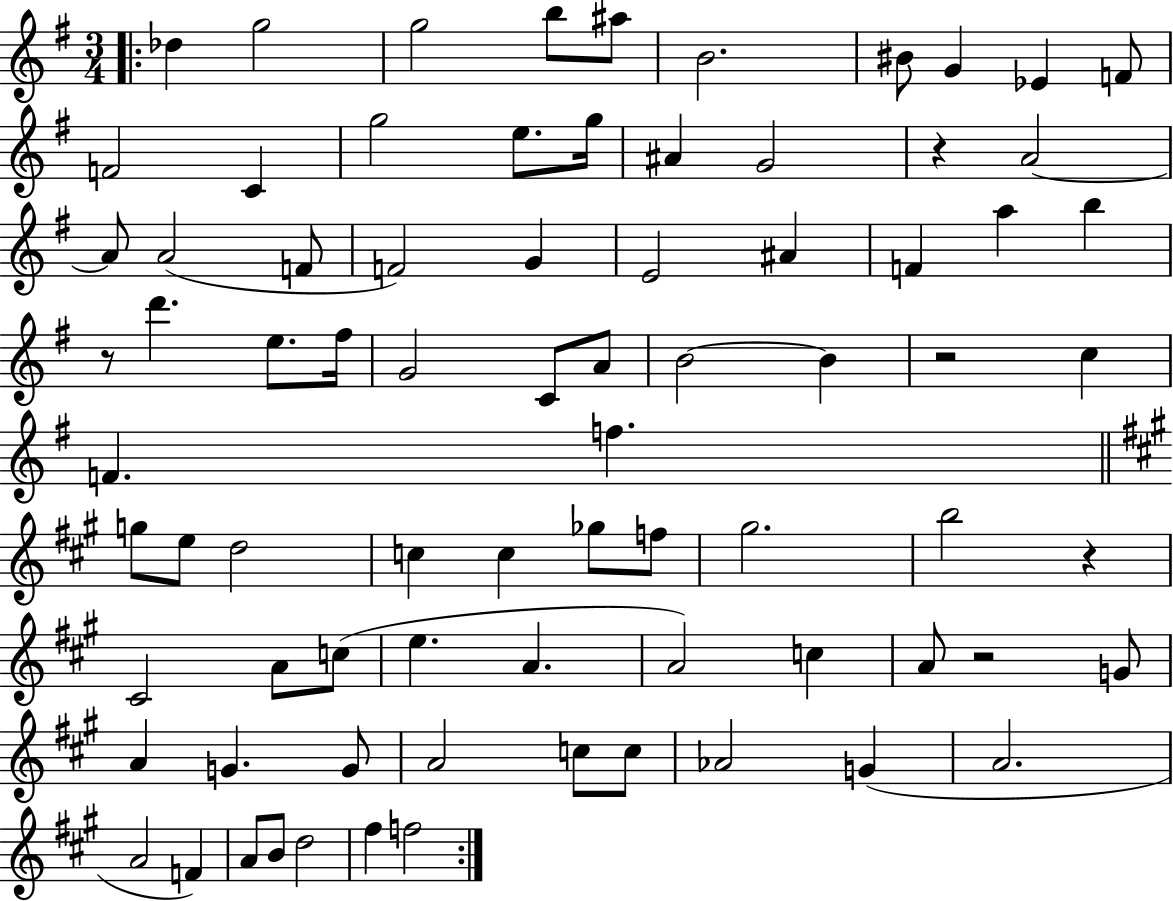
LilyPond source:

{
  \clef treble
  \numericTimeSignature
  \time 3/4
  \key g \major
  \repeat volta 2 { \bar ".|:" des''4 g''2 | g''2 b''8 ais''8 | b'2. | bis'8 g'4 ees'4 f'8 | \break f'2 c'4 | g''2 e''8. g''16 | ais'4 g'2 | r4 a'2~ | \break a'8 a'2( f'8 | f'2) g'4 | e'2 ais'4 | f'4 a''4 b''4 | \break r8 d'''4. e''8. fis''16 | g'2 c'8 a'8 | b'2~ b'4 | r2 c''4 | \break f'4. f''4. | \bar "||" \break \key a \major g''8 e''8 d''2 | c''4 c''4 ges''8 f''8 | gis''2. | b''2 r4 | \break cis'2 a'8 c''8( | e''4. a'4. | a'2) c''4 | a'8 r2 g'8 | \break a'4 g'4. g'8 | a'2 c''8 c''8 | aes'2 g'4( | a'2. | \break a'2 f'4) | a'8 b'8 d''2 | fis''4 f''2 | }
}